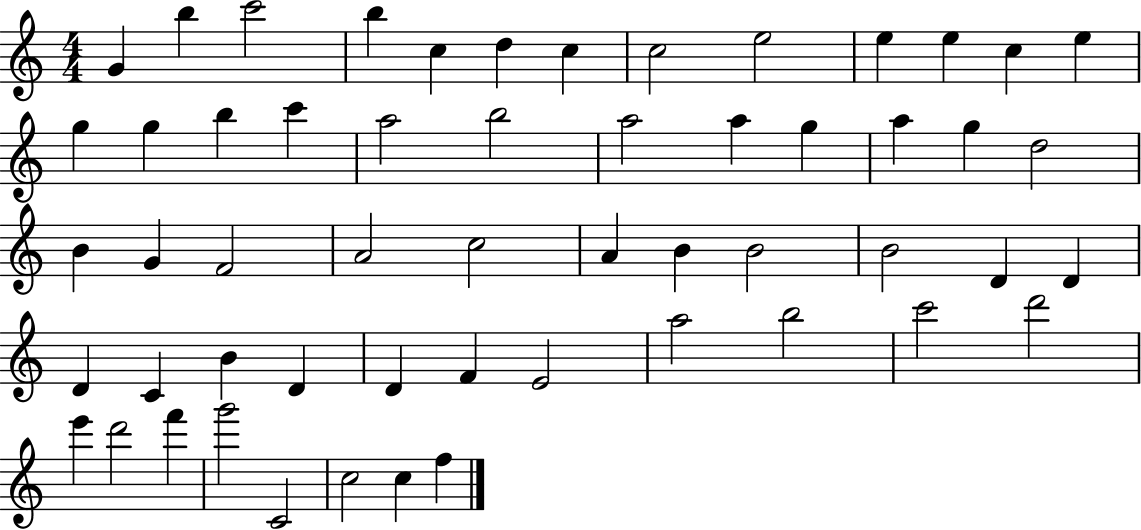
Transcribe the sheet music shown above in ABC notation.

X:1
T:
M:4/4
L:1/8
K:C
G2 b2 c'4 | b2 c2 d2 c2 | c4 e4 | e2 e2 c2 e2 |
g2 g2 b2 c'2 | a4 b4 | a4 a2 g2 | a2 g2 d4 |
B2 G2 F4 | A4 c4 | A2 B2 B4 | B4 D2 D2 |
D2 C2 B2 D2 | D2 F2 E4 | a4 b4 | c'4 d'4 |
e'2 d'4 f'2 | g'4 C4 | c4 c2 f2 |]